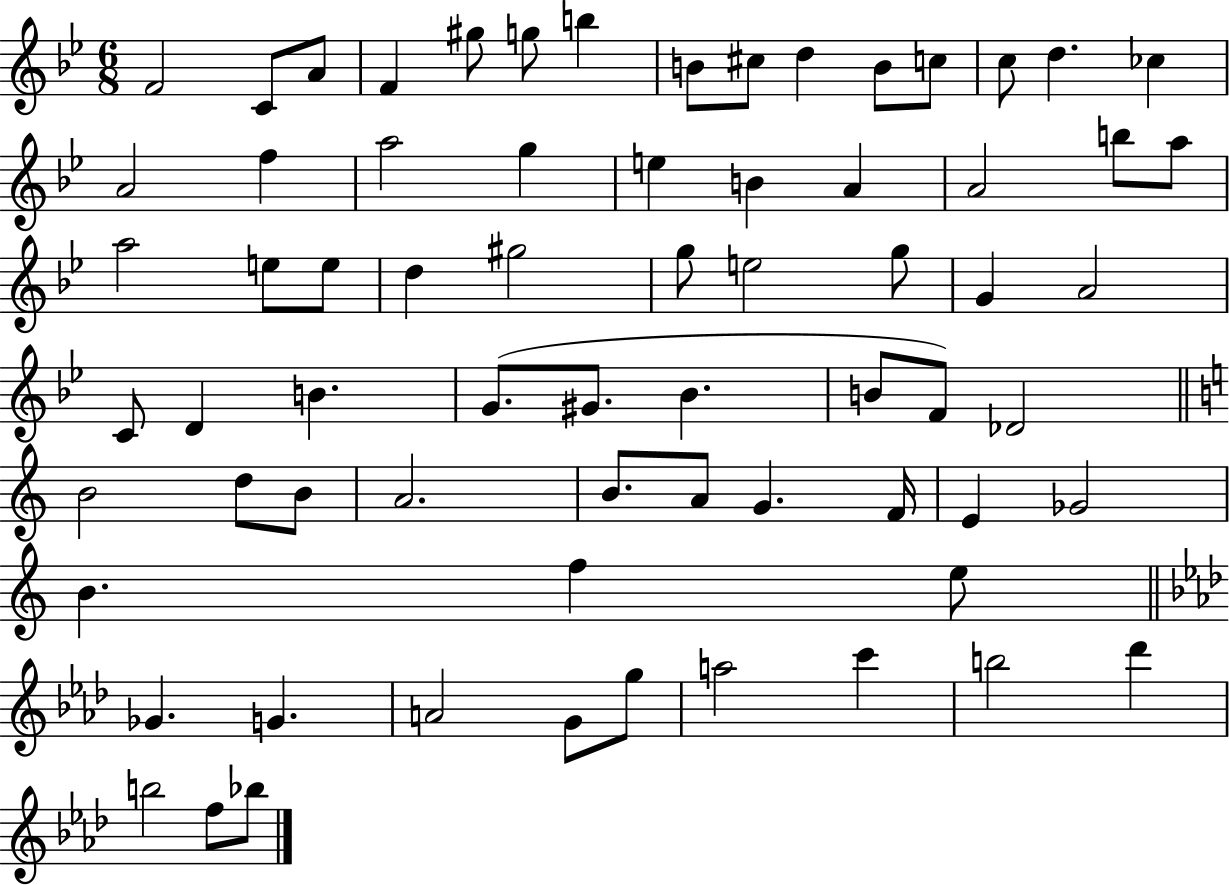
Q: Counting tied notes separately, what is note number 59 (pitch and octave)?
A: G4